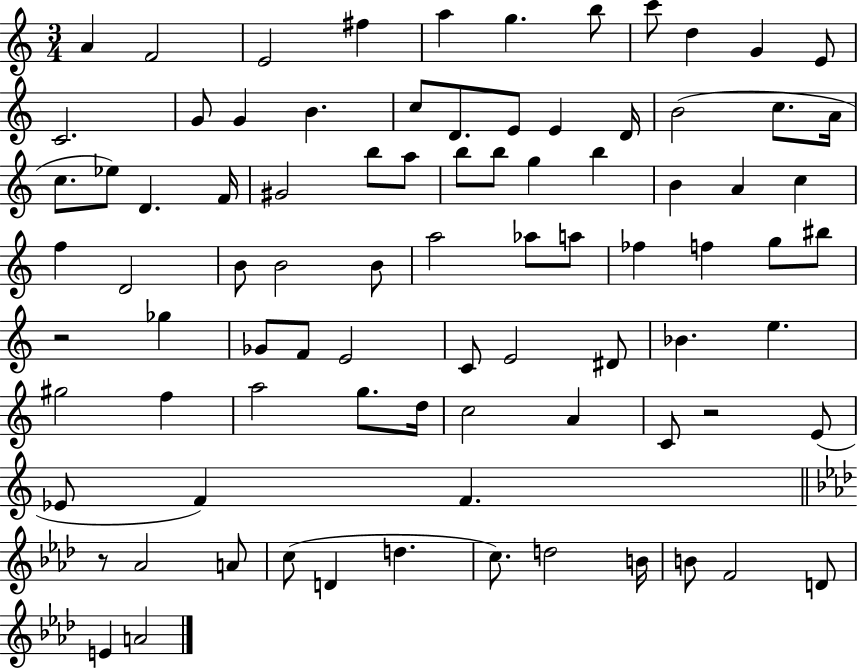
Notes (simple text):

A4/q F4/h E4/h F#5/q A5/q G5/q. B5/e C6/e D5/q G4/q E4/e C4/h. G4/e G4/q B4/q. C5/e D4/e. E4/e E4/q D4/s B4/h C5/e. A4/s C5/e. Eb5/e D4/q. F4/s G#4/h B5/e A5/e B5/e B5/e G5/q B5/q B4/q A4/q C5/q F5/q D4/h B4/e B4/h B4/e A5/h Ab5/e A5/e Fb5/q F5/q G5/e B#5/e R/h Gb5/q Gb4/e F4/e E4/h C4/e E4/h D#4/e Bb4/q. E5/q. G#5/h F5/q A5/h G5/e. D5/s C5/h A4/q C4/e R/h E4/e Eb4/e F4/q F4/q. R/e Ab4/h A4/e C5/e D4/q D5/q. C5/e. D5/h B4/s B4/e F4/h D4/e E4/q A4/h